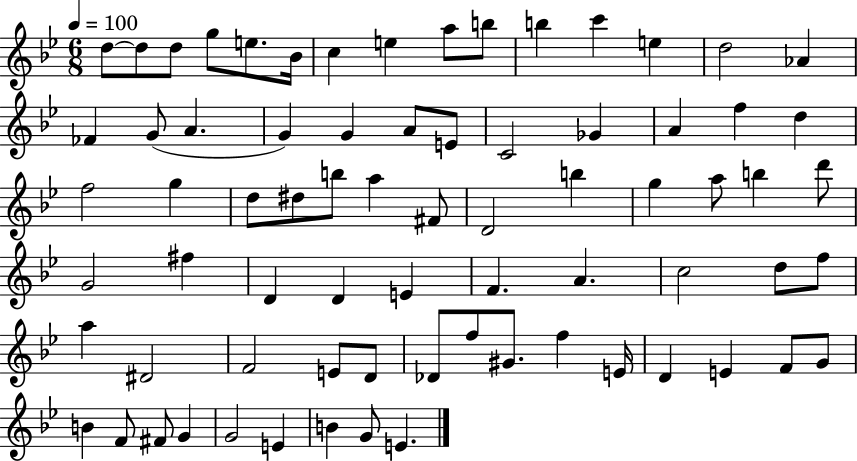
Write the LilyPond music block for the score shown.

{
  \clef treble
  \numericTimeSignature
  \time 6/8
  \key bes \major
  \tempo 4 = 100
  d''8~ d''8 d''8 g''8 e''8. bes'16 | c''4 e''4 a''8 b''8 | b''4 c'''4 e''4 | d''2 aes'4 | \break fes'4 g'8( a'4. | g'4) g'4 a'8 e'8 | c'2 ges'4 | a'4 f''4 d''4 | \break f''2 g''4 | d''8 dis''8 b''8 a''4 fis'8 | d'2 b''4 | g''4 a''8 b''4 d'''8 | \break g'2 fis''4 | d'4 d'4 e'4 | f'4. a'4. | c''2 d''8 f''8 | \break a''4 dis'2 | f'2 e'8 d'8 | des'8 f''8 gis'8. f''4 e'16 | d'4 e'4 f'8 g'8 | \break b'4 f'8 fis'8 g'4 | g'2 e'4 | b'4 g'8 e'4. | \bar "|."
}